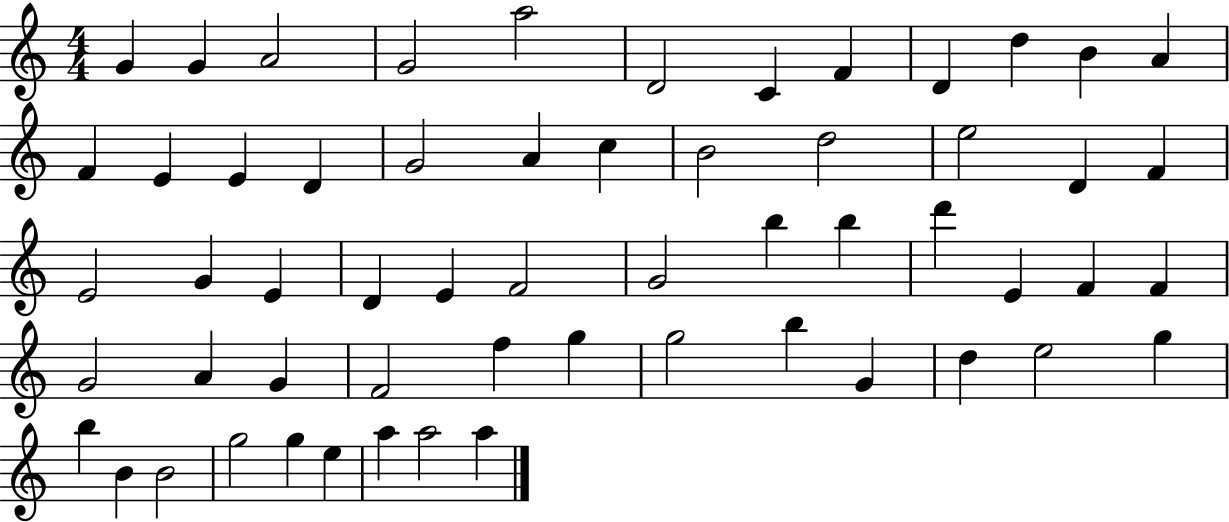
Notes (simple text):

G4/q G4/q A4/h G4/h A5/h D4/h C4/q F4/q D4/q D5/q B4/q A4/q F4/q E4/q E4/q D4/q G4/h A4/q C5/q B4/h D5/h E5/h D4/q F4/q E4/h G4/q E4/q D4/q E4/q F4/h G4/h B5/q B5/q D6/q E4/q F4/q F4/q G4/h A4/q G4/q F4/h F5/q G5/q G5/h B5/q G4/q D5/q E5/h G5/q B5/q B4/q B4/h G5/h G5/q E5/q A5/q A5/h A5/q